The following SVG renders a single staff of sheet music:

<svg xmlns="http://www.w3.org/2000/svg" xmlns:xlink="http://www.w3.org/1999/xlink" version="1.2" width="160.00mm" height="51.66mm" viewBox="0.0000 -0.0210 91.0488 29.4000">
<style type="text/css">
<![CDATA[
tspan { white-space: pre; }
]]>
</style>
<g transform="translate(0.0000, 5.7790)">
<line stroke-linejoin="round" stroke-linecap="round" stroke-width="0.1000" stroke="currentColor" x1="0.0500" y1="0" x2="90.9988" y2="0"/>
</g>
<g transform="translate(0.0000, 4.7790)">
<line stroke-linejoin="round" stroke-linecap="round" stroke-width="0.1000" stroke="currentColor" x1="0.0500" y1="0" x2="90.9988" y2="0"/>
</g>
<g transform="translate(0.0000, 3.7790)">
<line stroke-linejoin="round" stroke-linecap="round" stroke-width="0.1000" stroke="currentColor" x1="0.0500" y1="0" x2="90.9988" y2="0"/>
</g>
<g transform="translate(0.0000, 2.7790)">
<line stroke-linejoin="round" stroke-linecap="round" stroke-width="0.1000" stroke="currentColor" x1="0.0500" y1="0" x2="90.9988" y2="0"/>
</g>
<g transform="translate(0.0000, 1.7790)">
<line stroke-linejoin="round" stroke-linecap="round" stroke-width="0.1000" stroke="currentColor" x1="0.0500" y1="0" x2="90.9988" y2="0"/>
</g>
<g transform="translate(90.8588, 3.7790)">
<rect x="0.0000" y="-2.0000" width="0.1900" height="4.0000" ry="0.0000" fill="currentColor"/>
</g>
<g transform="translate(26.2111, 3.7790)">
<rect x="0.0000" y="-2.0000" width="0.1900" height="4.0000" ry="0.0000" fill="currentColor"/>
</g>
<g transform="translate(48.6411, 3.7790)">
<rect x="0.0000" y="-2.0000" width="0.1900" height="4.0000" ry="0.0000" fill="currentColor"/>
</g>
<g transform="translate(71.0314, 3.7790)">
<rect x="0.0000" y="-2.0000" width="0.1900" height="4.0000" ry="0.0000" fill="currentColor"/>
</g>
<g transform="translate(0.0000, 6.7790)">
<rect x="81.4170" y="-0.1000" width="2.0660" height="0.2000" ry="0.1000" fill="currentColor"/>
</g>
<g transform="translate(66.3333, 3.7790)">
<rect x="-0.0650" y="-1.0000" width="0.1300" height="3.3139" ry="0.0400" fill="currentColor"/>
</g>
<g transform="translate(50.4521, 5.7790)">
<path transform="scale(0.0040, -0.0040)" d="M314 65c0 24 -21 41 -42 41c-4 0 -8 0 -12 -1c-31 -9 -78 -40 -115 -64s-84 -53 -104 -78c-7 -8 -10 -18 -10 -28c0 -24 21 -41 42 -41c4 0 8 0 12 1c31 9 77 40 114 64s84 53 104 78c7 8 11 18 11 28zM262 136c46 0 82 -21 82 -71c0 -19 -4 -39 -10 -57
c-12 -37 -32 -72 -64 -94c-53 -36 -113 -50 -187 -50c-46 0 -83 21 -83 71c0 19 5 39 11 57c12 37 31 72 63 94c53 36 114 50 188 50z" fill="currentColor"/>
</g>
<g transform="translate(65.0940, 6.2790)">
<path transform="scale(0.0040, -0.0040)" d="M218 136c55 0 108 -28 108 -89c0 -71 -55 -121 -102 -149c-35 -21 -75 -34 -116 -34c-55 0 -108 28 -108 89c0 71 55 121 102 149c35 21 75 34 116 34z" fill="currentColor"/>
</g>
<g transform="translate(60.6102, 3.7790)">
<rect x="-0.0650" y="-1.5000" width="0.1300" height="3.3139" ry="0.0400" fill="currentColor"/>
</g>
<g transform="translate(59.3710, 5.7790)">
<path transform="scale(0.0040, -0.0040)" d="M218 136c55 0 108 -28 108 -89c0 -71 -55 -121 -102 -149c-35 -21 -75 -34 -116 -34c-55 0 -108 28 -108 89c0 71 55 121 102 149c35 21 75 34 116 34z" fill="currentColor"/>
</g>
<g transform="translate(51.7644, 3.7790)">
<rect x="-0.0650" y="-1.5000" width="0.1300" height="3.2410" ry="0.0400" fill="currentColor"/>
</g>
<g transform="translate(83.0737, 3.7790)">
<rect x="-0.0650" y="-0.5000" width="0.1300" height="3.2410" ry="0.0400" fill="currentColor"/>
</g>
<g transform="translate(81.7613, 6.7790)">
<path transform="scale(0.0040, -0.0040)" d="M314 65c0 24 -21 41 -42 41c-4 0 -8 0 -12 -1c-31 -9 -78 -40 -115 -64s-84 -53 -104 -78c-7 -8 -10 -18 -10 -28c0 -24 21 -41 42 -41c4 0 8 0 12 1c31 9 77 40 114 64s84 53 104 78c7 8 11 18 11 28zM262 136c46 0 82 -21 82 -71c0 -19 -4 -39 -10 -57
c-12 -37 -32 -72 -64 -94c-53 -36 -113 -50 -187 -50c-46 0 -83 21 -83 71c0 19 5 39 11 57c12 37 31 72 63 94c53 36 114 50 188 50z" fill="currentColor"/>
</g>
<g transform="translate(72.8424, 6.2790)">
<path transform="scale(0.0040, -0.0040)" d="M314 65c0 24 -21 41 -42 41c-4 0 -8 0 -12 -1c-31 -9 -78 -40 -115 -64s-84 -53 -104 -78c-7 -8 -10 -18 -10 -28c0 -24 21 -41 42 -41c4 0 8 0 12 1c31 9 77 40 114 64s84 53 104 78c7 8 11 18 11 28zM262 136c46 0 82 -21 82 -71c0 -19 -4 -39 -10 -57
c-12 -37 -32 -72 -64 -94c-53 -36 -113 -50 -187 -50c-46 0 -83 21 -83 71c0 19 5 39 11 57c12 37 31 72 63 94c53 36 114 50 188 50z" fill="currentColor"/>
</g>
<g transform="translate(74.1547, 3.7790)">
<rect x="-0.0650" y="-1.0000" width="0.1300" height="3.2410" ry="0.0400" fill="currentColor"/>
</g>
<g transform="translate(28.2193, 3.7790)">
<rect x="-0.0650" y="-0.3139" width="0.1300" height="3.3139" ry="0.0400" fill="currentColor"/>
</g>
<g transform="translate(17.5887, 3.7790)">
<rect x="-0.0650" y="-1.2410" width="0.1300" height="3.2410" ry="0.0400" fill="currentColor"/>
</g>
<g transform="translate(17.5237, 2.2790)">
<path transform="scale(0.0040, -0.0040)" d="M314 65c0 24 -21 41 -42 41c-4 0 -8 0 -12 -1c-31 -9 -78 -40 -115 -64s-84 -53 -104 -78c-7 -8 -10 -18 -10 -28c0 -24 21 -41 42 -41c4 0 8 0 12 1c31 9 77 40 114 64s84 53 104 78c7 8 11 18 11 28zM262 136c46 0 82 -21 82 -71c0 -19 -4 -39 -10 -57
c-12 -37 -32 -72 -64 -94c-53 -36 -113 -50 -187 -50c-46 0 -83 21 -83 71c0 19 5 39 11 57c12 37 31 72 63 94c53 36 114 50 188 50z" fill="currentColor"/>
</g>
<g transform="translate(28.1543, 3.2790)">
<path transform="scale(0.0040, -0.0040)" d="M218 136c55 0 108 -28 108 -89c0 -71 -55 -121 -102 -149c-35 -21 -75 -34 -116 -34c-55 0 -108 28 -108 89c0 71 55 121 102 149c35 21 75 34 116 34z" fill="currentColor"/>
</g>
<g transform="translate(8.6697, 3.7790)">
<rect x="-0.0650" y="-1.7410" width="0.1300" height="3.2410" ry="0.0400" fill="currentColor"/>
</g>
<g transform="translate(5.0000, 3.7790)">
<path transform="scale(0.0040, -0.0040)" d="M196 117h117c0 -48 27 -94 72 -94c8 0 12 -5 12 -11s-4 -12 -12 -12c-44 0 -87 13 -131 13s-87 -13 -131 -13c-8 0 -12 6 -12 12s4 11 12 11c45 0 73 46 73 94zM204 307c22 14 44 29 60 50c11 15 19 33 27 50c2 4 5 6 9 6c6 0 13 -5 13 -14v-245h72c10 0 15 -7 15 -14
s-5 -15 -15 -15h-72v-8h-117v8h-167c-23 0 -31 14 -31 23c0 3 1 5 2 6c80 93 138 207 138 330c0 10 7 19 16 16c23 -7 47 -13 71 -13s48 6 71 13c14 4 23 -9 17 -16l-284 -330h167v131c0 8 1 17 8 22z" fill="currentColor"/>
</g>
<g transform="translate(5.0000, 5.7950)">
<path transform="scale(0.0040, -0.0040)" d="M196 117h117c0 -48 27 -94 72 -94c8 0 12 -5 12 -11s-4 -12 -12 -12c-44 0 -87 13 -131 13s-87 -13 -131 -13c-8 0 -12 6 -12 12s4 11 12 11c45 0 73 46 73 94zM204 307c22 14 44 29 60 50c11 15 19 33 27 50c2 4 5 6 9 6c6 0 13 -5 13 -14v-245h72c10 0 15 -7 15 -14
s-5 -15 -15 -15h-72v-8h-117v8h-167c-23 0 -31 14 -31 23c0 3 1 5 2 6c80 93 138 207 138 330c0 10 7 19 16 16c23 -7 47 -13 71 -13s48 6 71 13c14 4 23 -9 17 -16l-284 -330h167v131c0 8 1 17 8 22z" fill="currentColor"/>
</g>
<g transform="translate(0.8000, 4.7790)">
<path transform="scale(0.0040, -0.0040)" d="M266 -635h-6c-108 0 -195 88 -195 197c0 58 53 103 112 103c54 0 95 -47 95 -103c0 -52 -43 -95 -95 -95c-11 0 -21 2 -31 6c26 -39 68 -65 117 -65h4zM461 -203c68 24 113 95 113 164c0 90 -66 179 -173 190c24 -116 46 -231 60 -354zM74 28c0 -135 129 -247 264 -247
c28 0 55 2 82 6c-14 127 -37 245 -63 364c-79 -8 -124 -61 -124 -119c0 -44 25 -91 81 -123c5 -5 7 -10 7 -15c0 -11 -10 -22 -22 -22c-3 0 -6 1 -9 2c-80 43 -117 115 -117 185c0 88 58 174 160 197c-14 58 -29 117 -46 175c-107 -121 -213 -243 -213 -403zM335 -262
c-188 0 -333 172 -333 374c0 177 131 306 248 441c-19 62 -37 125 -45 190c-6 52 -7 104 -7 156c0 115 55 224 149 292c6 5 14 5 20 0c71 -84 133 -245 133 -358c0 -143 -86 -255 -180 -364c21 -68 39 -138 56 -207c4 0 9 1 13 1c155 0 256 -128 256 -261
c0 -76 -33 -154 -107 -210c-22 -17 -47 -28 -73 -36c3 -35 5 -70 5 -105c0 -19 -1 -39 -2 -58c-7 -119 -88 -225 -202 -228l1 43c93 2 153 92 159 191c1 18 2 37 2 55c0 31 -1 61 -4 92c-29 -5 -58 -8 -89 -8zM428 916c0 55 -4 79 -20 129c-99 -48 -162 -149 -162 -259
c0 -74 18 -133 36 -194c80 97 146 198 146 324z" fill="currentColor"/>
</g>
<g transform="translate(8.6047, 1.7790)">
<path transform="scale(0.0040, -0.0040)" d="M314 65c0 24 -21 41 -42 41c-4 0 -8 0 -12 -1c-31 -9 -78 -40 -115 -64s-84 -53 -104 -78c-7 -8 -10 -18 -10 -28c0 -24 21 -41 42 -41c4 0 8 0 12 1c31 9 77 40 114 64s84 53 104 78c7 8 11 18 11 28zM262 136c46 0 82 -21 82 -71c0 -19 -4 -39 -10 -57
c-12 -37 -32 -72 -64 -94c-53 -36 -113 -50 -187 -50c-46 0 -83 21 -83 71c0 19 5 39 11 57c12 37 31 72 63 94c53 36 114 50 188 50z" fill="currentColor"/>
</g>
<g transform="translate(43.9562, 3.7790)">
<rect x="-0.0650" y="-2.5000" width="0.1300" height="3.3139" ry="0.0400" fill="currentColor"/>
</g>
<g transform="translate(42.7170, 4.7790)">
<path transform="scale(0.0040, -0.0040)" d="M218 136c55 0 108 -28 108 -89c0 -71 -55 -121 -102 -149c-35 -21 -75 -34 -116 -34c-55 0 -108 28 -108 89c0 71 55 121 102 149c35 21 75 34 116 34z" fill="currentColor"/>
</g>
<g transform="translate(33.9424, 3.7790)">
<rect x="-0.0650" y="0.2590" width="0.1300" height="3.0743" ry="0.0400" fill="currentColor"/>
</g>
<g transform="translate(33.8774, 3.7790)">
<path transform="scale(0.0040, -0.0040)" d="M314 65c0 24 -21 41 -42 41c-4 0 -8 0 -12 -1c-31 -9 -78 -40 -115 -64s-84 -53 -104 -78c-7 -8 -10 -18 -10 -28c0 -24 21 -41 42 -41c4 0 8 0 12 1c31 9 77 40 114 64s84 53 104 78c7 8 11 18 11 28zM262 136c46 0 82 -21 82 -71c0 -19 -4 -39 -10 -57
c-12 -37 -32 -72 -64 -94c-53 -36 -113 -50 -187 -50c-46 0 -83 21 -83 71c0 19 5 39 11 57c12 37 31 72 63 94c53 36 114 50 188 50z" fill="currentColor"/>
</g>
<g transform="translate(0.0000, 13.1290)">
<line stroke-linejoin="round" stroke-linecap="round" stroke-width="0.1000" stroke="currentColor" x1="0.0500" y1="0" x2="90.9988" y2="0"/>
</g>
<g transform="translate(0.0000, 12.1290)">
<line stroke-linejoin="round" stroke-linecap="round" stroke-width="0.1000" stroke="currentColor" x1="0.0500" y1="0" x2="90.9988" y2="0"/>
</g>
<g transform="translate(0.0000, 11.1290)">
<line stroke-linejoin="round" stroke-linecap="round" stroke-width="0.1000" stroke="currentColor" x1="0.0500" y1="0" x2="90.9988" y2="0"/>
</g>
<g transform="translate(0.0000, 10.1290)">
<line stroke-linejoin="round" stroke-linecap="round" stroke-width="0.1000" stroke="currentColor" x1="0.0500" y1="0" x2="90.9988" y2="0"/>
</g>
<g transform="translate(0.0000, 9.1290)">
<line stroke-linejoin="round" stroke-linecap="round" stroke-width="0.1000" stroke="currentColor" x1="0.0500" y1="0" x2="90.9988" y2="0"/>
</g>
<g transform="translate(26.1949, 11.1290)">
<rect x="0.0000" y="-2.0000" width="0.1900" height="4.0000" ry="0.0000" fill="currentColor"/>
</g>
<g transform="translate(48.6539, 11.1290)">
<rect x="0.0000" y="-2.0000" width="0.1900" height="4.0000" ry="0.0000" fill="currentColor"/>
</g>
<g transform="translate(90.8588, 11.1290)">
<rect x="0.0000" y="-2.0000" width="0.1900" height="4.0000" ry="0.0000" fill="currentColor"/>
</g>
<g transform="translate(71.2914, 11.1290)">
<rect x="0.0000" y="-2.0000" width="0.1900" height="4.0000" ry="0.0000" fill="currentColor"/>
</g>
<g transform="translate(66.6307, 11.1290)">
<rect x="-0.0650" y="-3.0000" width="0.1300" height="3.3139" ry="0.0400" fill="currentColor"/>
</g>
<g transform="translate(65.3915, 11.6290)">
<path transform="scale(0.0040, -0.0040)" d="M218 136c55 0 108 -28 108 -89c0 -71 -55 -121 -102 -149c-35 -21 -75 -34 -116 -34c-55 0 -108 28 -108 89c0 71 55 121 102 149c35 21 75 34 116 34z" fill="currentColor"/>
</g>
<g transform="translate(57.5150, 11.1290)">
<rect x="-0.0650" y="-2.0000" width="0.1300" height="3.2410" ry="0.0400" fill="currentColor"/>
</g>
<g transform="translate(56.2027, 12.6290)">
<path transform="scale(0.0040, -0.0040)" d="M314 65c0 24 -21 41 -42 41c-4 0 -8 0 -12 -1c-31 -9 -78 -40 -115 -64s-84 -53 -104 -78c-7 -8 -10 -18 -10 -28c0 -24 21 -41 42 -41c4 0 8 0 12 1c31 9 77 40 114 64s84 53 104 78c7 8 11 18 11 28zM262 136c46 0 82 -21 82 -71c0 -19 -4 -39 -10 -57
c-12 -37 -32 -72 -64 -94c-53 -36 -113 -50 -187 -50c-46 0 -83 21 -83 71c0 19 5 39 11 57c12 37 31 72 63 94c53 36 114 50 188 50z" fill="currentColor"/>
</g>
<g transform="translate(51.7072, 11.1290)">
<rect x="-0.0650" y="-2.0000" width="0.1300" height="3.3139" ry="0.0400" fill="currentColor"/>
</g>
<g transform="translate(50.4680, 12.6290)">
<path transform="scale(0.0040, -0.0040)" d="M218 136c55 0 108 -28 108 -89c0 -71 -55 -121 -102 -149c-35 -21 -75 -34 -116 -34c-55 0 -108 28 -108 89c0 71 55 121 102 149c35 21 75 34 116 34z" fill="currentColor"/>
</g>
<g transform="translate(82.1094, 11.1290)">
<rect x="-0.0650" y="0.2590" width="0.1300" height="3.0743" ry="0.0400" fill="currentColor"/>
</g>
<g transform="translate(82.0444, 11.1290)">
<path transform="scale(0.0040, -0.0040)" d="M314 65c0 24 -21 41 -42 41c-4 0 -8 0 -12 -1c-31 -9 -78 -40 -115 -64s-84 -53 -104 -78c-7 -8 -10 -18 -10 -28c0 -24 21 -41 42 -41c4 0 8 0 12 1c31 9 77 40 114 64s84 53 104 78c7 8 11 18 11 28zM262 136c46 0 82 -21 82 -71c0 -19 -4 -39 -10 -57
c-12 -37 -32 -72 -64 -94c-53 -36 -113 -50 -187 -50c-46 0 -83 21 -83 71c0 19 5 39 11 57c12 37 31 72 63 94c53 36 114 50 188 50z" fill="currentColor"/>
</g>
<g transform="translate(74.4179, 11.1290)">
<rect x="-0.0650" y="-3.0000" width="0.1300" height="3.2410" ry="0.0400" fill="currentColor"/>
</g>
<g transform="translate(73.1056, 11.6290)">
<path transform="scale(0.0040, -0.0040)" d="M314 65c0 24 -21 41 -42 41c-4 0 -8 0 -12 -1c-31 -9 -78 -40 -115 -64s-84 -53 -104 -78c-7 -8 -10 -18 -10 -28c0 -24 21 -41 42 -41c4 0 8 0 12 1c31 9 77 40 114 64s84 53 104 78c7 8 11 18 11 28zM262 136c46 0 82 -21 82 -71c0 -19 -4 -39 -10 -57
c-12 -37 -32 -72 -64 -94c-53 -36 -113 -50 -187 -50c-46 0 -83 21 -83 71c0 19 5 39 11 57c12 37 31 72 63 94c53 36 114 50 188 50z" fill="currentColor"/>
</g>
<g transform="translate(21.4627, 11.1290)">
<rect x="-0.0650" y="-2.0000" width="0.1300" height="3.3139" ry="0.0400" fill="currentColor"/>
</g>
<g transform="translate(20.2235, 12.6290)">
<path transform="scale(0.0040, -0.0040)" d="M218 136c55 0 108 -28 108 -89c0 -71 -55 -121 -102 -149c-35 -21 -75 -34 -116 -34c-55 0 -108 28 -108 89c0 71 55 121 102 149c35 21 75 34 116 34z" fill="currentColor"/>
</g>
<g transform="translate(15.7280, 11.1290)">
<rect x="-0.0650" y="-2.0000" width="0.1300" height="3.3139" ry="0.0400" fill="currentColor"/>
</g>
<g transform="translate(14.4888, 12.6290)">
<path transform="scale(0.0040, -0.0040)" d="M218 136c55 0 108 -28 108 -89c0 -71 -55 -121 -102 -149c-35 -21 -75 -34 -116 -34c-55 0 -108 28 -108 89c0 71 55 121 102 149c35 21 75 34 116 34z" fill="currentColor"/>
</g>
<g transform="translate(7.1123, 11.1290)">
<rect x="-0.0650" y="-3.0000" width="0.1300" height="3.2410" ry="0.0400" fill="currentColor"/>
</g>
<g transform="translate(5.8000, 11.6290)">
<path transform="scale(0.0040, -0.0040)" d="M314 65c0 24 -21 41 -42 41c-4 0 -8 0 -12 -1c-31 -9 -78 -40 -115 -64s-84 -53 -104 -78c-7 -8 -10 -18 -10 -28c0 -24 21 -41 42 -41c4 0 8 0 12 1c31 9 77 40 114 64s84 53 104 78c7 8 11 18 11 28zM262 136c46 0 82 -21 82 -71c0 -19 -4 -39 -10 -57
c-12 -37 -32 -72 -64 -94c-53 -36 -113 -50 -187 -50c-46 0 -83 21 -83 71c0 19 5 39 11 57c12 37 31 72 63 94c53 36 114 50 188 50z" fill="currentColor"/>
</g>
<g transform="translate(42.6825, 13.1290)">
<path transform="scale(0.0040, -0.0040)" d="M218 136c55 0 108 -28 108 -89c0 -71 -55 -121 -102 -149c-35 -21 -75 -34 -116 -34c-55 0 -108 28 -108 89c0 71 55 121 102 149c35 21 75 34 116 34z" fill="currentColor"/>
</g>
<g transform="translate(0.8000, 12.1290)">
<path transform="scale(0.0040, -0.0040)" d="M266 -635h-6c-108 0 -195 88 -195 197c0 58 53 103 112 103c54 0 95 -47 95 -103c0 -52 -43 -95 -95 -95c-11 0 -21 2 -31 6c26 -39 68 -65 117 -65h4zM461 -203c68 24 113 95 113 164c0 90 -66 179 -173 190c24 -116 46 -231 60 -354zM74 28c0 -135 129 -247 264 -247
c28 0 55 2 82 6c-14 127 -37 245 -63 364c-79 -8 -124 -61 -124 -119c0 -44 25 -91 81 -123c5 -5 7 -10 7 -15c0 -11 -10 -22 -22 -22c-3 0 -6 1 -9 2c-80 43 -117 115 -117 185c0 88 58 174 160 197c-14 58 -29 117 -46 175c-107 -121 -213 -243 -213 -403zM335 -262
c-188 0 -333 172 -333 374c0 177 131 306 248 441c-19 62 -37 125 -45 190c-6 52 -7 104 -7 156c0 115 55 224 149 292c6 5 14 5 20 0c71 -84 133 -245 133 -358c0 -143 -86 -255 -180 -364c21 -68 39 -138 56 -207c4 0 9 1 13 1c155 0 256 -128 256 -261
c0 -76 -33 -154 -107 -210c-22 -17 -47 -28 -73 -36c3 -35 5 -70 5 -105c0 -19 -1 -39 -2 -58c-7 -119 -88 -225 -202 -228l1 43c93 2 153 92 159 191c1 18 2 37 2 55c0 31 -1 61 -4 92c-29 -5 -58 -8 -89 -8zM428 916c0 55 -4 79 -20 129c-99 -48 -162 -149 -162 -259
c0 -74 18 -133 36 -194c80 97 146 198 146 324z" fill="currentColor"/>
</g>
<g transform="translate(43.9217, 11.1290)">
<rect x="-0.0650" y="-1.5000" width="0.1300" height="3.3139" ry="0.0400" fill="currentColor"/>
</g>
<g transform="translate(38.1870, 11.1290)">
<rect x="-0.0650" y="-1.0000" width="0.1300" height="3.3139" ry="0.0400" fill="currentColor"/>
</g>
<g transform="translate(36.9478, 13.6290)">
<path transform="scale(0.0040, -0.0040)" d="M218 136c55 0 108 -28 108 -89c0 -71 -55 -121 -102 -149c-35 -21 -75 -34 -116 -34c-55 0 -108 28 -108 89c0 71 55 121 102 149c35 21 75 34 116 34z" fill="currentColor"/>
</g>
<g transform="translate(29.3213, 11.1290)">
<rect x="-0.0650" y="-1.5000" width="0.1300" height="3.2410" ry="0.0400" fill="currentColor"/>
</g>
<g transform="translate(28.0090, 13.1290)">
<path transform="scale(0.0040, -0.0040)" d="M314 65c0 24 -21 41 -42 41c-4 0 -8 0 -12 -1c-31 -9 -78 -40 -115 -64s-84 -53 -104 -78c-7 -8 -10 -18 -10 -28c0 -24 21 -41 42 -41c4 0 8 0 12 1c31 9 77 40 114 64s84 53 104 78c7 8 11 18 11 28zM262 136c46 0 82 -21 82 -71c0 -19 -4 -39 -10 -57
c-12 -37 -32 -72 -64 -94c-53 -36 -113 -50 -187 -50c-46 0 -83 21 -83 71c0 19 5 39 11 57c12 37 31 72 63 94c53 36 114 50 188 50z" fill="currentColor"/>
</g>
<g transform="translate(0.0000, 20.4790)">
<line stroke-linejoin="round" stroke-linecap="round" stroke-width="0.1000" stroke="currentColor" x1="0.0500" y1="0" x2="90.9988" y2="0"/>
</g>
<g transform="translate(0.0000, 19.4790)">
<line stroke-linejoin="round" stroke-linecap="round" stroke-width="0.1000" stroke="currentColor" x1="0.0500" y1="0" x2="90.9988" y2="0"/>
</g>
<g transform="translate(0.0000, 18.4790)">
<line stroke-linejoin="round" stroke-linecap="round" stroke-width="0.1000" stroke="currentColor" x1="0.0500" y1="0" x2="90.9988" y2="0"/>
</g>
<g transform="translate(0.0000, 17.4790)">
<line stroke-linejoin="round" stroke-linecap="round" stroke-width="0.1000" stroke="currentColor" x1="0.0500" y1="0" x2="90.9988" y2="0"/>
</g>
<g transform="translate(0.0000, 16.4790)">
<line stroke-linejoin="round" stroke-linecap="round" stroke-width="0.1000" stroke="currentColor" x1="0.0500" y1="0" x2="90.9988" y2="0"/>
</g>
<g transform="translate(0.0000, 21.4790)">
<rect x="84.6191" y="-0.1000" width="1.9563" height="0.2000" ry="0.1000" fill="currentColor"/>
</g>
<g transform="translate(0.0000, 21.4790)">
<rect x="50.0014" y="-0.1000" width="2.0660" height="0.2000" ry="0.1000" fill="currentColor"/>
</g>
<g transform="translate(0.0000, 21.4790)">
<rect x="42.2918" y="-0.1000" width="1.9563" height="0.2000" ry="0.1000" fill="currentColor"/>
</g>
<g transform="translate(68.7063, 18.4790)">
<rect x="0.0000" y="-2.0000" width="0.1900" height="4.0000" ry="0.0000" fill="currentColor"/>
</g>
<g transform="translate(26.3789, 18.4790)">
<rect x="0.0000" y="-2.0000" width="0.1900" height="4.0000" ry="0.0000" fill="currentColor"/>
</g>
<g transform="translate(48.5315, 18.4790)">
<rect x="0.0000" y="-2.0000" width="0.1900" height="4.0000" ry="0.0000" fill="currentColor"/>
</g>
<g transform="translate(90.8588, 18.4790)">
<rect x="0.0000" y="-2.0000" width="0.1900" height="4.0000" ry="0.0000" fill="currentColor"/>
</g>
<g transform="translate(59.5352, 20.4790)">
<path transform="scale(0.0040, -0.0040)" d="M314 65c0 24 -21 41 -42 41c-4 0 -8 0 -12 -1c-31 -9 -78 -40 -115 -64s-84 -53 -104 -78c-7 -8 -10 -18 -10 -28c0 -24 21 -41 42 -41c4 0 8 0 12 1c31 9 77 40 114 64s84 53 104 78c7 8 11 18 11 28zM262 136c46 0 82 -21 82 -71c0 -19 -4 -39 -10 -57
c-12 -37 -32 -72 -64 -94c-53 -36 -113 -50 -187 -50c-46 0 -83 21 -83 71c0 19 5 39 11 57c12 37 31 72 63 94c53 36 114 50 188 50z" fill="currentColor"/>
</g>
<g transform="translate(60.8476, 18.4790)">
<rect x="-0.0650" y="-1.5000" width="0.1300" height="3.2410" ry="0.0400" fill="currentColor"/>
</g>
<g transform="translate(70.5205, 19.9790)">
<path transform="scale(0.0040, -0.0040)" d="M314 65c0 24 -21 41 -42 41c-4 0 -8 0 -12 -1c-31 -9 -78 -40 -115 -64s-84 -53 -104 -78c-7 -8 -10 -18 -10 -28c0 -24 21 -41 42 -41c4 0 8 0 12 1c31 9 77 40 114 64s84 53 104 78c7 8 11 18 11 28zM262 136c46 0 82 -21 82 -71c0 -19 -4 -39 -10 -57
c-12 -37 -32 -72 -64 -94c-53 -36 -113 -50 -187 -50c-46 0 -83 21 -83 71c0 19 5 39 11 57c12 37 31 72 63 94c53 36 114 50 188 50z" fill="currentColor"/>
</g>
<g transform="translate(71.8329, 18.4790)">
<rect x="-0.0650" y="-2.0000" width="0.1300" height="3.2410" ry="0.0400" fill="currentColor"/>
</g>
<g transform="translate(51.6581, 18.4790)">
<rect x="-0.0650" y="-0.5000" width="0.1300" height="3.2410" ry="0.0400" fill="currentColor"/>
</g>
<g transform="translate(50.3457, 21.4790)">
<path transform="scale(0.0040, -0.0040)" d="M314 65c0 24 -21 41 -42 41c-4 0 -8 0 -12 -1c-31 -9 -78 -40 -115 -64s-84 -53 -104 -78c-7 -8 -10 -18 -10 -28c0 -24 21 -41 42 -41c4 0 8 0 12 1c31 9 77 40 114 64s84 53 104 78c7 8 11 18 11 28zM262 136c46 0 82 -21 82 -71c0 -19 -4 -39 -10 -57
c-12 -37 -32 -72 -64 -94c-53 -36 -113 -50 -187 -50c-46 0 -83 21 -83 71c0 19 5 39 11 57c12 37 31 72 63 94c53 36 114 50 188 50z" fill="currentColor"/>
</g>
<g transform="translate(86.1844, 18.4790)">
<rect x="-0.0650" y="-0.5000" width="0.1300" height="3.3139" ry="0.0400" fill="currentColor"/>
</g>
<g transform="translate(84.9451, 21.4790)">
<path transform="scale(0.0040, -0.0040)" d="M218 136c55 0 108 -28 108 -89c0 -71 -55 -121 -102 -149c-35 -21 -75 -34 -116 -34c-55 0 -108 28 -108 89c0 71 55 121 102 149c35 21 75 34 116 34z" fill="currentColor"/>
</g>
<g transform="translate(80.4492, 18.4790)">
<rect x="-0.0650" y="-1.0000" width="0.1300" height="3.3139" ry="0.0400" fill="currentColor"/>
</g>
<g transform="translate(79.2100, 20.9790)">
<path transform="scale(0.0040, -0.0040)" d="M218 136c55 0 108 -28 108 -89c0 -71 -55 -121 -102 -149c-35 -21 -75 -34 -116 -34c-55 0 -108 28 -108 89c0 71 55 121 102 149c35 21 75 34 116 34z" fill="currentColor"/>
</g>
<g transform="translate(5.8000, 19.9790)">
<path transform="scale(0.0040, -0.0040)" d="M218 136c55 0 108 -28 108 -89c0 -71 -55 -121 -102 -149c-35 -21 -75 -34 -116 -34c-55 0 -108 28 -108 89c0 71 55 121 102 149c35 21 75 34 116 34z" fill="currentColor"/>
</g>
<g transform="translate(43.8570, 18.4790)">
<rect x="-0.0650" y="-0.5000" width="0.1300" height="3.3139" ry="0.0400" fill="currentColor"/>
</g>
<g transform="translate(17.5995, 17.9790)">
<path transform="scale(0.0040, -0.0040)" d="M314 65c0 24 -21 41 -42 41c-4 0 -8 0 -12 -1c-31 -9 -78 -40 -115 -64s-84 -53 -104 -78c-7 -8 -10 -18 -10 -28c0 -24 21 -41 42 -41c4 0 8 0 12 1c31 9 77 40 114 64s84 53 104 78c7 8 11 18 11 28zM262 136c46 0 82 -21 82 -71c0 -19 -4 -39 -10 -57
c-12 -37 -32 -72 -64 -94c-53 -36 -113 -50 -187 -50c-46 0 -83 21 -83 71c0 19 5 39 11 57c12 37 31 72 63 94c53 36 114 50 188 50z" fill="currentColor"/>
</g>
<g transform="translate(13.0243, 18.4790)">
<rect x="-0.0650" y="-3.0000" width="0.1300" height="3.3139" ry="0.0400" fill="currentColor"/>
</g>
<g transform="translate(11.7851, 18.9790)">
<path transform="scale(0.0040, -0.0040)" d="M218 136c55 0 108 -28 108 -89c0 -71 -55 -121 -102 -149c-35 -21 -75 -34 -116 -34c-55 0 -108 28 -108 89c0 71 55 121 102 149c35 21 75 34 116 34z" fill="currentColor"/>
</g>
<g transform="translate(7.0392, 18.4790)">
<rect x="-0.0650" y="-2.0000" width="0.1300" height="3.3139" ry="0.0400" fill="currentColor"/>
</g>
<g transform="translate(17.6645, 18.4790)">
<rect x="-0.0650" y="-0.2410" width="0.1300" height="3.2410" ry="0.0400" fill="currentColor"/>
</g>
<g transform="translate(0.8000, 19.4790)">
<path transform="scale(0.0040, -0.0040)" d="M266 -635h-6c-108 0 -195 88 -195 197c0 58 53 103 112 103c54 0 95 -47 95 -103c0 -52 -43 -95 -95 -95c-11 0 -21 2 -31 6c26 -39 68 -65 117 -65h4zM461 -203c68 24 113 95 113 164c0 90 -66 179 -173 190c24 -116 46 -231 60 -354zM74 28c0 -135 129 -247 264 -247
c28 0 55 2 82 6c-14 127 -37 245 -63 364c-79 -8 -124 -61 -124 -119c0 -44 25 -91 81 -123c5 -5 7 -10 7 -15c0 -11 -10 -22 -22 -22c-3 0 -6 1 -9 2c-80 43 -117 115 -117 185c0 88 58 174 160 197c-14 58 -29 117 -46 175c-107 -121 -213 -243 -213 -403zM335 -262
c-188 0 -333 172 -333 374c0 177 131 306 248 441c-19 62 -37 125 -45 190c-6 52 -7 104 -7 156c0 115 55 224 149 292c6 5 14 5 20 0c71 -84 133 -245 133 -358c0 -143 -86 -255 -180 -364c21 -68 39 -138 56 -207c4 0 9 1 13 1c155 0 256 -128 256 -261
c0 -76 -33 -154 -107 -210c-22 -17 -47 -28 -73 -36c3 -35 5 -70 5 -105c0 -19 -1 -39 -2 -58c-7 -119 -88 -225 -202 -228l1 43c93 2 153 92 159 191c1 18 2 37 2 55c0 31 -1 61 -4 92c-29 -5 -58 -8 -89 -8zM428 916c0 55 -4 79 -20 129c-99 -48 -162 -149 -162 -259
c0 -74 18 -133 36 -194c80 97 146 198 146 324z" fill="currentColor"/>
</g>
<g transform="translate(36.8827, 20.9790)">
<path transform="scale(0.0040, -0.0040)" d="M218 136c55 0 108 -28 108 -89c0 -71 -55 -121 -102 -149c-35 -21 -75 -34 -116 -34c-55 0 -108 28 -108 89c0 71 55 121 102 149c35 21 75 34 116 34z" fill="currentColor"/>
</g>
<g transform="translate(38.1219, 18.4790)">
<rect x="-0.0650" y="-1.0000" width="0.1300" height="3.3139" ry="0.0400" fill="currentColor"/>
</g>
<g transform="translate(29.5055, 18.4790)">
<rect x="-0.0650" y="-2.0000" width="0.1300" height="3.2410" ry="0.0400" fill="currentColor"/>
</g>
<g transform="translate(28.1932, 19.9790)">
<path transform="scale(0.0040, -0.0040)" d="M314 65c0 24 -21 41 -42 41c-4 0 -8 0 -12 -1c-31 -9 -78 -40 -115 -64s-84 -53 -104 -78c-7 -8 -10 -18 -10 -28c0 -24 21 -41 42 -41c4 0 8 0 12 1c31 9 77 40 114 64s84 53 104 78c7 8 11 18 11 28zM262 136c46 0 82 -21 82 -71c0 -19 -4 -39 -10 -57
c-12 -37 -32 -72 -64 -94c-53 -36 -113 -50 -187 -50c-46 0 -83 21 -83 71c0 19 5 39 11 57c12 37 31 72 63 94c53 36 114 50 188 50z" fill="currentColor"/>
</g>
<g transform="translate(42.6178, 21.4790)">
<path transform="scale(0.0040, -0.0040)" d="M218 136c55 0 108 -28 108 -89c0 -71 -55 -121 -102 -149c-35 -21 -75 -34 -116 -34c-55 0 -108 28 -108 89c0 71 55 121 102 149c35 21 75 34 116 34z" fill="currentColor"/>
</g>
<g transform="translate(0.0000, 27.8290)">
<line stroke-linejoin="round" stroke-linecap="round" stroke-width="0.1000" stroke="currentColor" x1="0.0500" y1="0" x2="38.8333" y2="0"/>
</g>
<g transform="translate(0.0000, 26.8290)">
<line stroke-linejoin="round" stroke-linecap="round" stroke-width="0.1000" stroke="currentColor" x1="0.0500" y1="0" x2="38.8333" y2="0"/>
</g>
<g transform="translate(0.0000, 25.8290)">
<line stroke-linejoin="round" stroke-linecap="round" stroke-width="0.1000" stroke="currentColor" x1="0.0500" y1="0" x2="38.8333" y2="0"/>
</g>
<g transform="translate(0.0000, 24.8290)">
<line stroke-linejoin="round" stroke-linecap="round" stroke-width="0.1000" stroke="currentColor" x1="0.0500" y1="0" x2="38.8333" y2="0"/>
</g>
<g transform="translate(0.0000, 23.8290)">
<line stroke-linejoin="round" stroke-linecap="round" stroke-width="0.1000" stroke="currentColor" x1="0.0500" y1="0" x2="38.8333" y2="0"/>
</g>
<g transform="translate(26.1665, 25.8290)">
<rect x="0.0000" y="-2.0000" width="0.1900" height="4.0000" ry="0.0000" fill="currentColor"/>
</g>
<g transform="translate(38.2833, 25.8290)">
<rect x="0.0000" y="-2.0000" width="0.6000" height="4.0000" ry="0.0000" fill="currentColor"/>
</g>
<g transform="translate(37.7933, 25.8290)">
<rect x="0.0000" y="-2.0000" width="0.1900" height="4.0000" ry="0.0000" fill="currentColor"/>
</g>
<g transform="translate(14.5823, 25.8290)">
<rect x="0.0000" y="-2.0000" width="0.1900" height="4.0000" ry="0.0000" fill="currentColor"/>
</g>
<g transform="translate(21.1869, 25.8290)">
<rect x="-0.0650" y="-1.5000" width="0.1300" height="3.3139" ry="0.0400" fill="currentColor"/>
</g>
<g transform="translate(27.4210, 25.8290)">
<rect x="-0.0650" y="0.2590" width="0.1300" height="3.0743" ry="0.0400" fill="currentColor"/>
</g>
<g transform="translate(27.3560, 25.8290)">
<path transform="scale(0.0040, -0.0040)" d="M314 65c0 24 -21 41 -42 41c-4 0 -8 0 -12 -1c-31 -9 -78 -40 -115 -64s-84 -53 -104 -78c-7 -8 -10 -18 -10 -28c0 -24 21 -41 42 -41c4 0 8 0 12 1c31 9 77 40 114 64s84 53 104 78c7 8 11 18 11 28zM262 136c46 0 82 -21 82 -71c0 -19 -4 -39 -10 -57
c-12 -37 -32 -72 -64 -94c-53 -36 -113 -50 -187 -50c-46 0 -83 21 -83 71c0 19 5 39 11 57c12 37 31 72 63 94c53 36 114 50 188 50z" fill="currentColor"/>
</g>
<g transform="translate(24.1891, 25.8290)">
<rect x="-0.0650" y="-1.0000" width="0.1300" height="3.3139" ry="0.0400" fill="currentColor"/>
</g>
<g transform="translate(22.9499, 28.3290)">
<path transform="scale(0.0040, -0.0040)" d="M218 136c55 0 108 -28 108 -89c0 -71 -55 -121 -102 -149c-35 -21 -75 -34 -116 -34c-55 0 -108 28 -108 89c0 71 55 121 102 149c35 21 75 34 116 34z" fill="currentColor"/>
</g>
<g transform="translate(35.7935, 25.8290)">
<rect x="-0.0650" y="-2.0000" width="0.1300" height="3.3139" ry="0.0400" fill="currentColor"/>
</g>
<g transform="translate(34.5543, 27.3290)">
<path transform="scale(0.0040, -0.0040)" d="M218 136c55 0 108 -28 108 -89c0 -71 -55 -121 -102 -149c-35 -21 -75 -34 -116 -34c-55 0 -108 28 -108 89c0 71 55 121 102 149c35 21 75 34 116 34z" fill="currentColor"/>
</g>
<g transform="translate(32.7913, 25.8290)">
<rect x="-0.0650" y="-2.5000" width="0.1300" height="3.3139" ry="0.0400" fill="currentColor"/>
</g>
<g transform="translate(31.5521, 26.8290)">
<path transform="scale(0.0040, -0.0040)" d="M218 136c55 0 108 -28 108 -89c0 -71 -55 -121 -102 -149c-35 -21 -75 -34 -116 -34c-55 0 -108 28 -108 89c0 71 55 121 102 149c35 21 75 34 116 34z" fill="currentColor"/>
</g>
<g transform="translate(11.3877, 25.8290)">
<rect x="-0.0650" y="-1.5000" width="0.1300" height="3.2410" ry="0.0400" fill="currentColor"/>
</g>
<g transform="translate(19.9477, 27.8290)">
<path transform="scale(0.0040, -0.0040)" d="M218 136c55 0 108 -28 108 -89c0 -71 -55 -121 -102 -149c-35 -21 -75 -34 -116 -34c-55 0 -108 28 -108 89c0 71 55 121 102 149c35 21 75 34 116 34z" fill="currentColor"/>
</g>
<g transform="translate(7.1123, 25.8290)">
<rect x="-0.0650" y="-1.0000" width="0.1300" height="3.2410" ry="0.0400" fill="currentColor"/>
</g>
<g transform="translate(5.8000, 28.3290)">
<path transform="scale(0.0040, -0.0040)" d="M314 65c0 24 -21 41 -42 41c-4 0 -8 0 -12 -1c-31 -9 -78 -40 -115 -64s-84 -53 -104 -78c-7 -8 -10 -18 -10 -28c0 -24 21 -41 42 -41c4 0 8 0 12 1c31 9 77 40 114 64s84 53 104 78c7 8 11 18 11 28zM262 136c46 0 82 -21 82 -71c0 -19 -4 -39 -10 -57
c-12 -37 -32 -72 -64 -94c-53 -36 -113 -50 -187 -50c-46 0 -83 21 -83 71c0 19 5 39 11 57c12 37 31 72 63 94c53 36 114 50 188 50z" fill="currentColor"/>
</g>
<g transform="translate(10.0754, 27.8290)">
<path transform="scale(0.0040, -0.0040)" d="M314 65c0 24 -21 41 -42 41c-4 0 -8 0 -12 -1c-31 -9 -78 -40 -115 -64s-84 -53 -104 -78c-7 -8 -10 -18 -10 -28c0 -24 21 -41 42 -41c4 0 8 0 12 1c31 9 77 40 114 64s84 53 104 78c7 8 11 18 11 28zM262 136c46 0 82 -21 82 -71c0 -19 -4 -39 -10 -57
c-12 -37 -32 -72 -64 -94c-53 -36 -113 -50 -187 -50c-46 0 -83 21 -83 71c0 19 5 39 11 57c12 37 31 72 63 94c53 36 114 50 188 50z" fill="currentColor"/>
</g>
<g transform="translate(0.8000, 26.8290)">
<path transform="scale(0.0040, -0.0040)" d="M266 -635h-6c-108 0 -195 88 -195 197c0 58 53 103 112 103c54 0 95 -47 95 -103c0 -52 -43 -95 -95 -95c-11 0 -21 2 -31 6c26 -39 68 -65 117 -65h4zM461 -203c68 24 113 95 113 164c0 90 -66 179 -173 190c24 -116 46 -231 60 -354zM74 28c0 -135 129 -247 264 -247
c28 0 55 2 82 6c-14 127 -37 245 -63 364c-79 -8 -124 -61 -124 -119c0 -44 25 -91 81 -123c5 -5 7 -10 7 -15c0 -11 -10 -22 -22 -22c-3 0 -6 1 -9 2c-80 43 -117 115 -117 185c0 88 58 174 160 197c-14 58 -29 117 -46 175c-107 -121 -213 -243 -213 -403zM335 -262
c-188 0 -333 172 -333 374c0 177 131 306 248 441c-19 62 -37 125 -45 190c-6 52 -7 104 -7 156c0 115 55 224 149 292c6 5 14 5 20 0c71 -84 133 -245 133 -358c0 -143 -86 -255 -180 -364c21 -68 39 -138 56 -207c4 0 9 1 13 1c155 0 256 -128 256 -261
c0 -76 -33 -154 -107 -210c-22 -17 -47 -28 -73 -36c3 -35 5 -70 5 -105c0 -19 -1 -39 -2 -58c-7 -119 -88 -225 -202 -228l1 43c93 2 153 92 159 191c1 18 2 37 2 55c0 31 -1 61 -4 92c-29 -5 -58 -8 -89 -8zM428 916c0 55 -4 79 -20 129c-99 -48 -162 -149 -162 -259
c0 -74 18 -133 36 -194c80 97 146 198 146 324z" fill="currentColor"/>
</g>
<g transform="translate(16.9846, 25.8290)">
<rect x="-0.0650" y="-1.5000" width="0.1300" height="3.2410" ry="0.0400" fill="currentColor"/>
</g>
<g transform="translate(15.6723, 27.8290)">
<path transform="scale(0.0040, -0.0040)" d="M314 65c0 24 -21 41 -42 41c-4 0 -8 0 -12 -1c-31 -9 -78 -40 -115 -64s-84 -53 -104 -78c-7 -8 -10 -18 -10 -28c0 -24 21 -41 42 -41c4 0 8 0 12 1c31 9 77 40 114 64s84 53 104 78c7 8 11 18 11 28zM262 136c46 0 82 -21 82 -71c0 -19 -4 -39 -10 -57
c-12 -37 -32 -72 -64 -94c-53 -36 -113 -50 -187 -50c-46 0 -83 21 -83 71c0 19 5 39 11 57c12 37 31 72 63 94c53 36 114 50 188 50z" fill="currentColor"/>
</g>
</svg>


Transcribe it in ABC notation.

X:1
T:
M:4/4
L:1/8
K:C
f4 e4 | c2 B4 G2 | E4 E2 D2 | D4 C4 |
A4 F2 F2 | E4 D2 E2 | F2 F4 A2 | A4 B4 |
F2 A2 c4 | F4 D2 C2 | C4 E4 | F4 D2 C2 |
D4 E4 | E4 E2 D2 | B4 G2 F2 |]